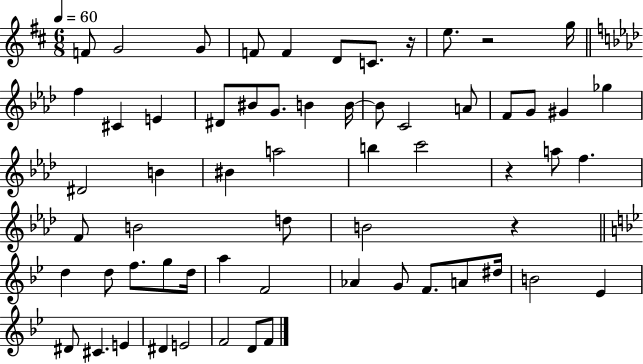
F4/e G4/h G4/e F4/e F4/q D4/e C4/e. R/s E5/e. R/h G5/s F5/q C#4/q E4/q D#4/e B#4/e G4/e. B4/q B4/s B4/e C4/h A4/e F4/e G4/e G#4/q Gb5/q D#4/h B4/q B#4/q A5/h B5/q C6/h R/q A5/e F5/q. F4/e B4/h D5/e B4/h R/q D5/q D5/e F5/e. G5/e D5/s A5/q F4/h Ab4/q G4/e F4/e. A4/e D#5/s B4/h Eb4/q D#4/e C#4/q. E4/q D#4/q E4/h F4/h D4/e F4/e